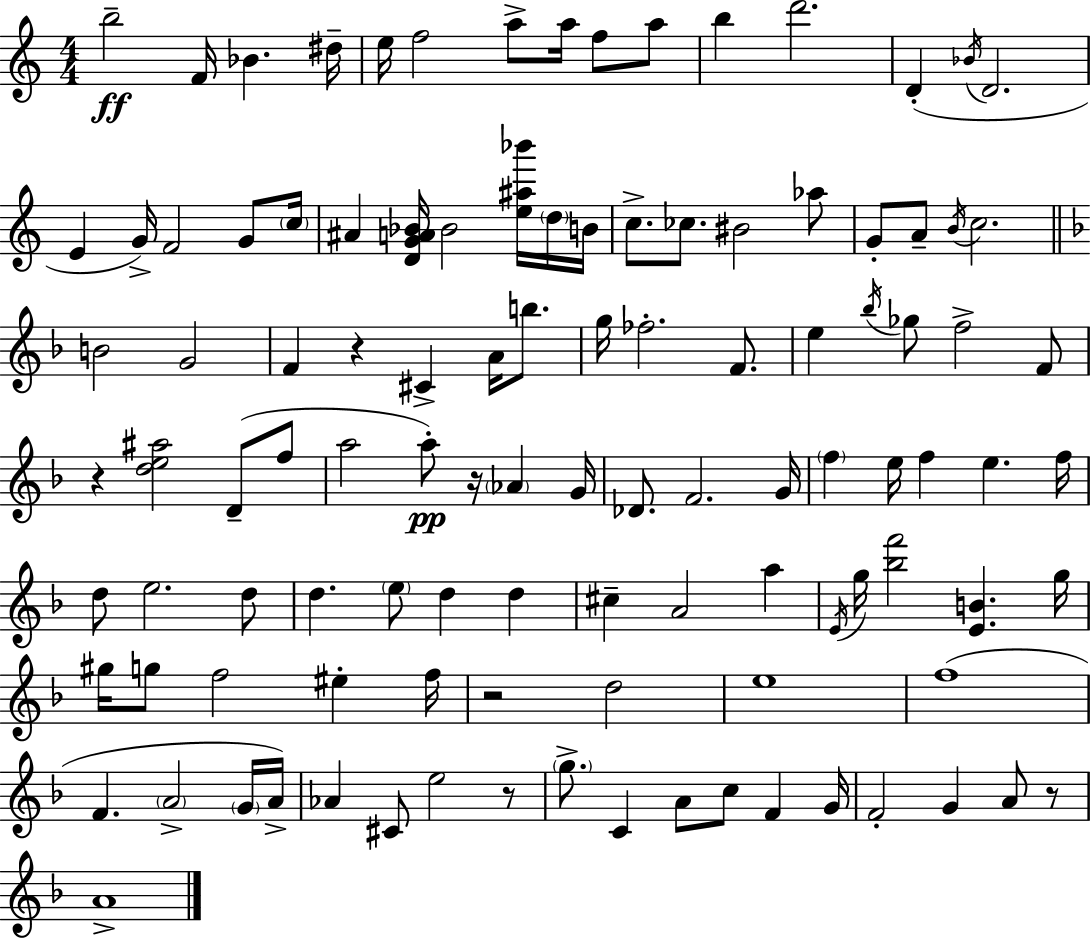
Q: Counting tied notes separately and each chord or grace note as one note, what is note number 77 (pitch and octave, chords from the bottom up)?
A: [E4,B4]